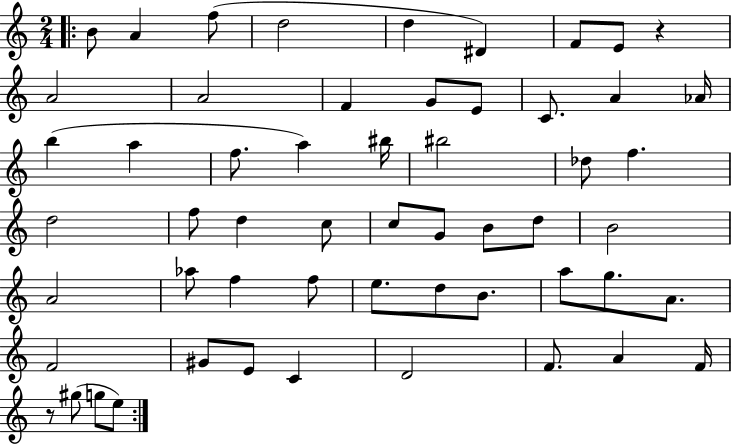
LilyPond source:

{
  \clef treble
  \numericTimeSignature
  \time 2/4
  \key c \major
  \repeat volta 2 { \bar ".|:" b'8 a'4 f''8( | d''2 | d''4 dis'4) | f'8 e'8 r4 | \break a'2 | a'2 | f'4 g'8 e'8 | c'8. a'4 aes'16 | \break b''4( a''4 | f''8. a''4) bis''16 | bis''2 | des''8 f''4. | \break d''2 | f''8 d''4 c''8 | c''8 g'8 b'8 d''8 | b'2 | \break a'2 | aes''8 f''4 f''8 | e''8. d''8 b'8. | a''8 g''8. a'8. | \break f'2 | gis'8 e'8 c'4 | d'2 | f'8. a'4 f'16 | \break r8 gis''8( g''8 e''8) | }
}